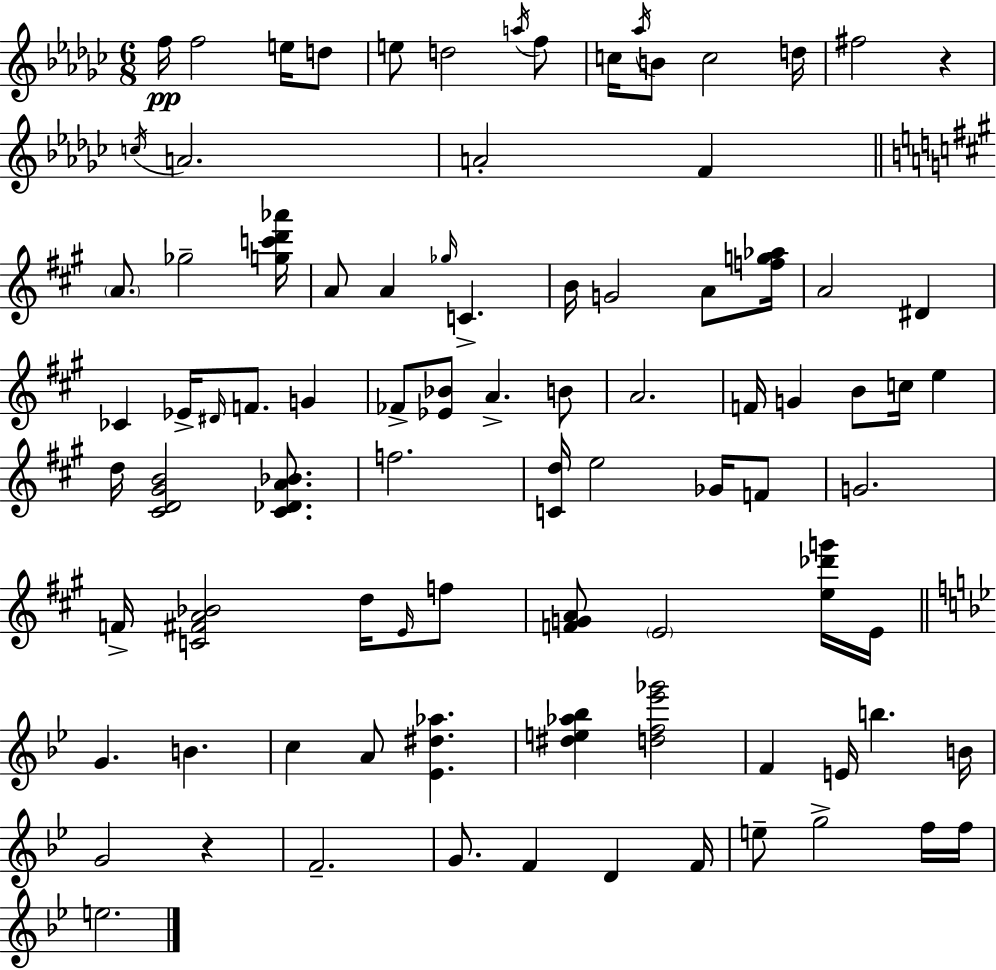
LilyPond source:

{
  \clef treble
  \numericTimeSignature
  \time 6/8
  \key ees \minor
  f''16\pp f''2 e''16 d''8 | e''8 d''2 \acciaccatura { a''16 } f''8 | c''16 \acciaccatura { aes''16 } b'8 c''2 d''16 | fis''2 r4 | \break \acciaccatura { c''16 } a'2. | a'2-. f'4 | \bar "||" \break \key a \major \parenthesize a'8. ges''2-- <g'' c''' d''' aes'''>16 | a'8 a'4 \grace { ges''16 } c'4.-> | b'16 g'2 a'8 <f'' g'' aes''>16 | a'2 dis'4 | \break ces'4 ees'16-> \grace { dis'16 } f'8. g'4 | fes'8-> <ees' bes'>8 a'4.-> b'8 | a'2. | f'16 g'4 b'8 c''16 e''4 | \break d''16 <cis' d' gis' b'>2 <cis' des' a' bes'>8. | f''2. | <c' d''>16 e''2 ges'16 f'8 | g'2. | \break f'16-> <c' fis' a' bes'>2 d''16 \grace { e'16 } f''8 | <f' g' a'>8 \parenthesize e'2 <e'' des''' g'''>16 e'16 | \bar "||" \break \key g \minor g'4. b'4. | c''4 a'8 <ees' dis'' aes''>4. | <dis'' e'' aes'' bes''>4 <d'' f'' ees''' ges'''>2 | f'4 e'16 b''4. b'16 | \break g'2 r4 | f'2.-- | g'8. f'4 d'4 f'16 | e''8-- g''2-> f''16 f''16 | \break e''2. | \bar "|."
}